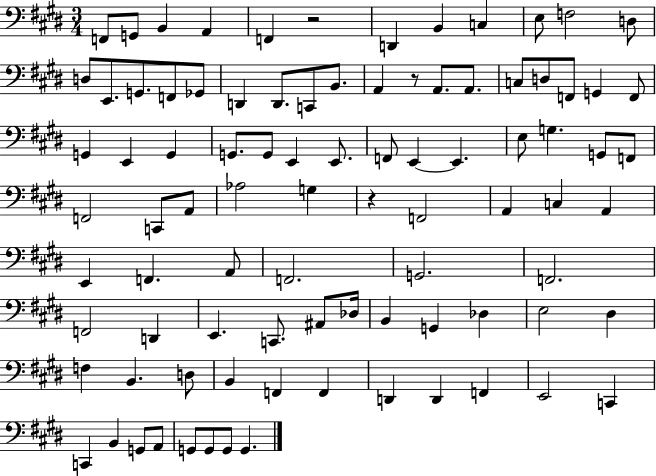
F2/e G2/e B2/q A2/q F2/q R/h D2/q B2/q C3/q E3/e F3/h D3/e D3/e E2/e. G2/e. F2/e Gb2/e D2/q D2/e. C2/e B2/e. A2/q R/e A2/e. A2/e. C3/e D3/e F2/e G2/q F2/e G2/q E2/q G2/q G2/e. G2/e E2/q E2/e. F2/e E2/q E2/q. E3/e G3/q. G2/e F2/e F2/h C2/e A2/e Ab3/h G3/q R/q F2/h A2/q C3/q A2/q E2/q F2/q. A2/e F2/h. G2/h. F2/h. F2/h D2/q E2/q. C2/e. A#2/e Db3/s B2/q G2/q Db3/q E3/h D#3/q F3/q B2/q. D3/e B2/q F2/q F2/q D2/q D2/q F2/q E2/h C2/q C2/q B2/q G2/e A2/e G2/e G2/e G2/e G2/q.